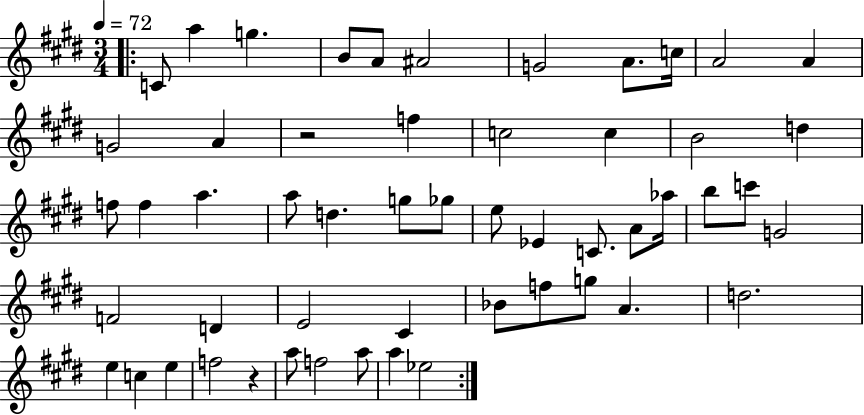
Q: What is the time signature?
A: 3/4